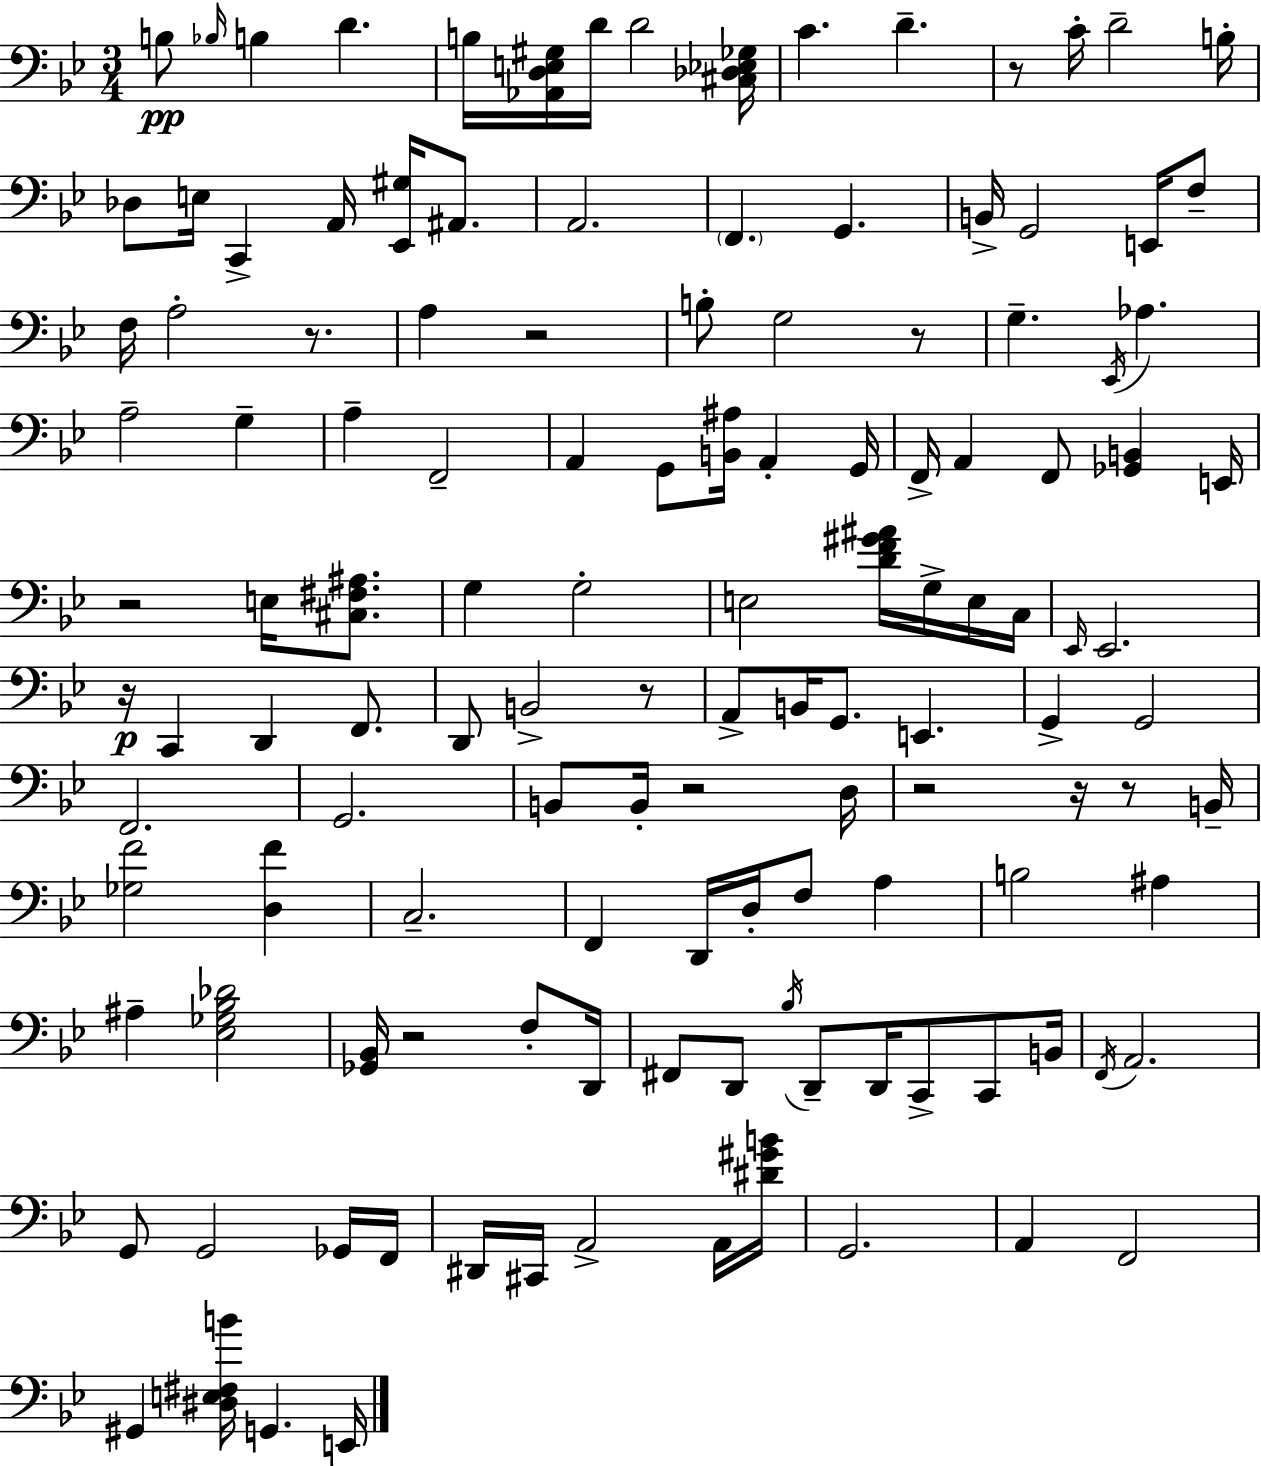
{
  \clef bass
  \numericTimeSignature
  \time 3/4
  \key bes \major
  b8\pp \grace { bes16 } b4 d'4. | b16 <aes, d e gis>16 d'16 d'2 <cis des ees ges>16 | c'4. d'4.-- | r8 c'16-. d'2-- b16-. | \break des8 e16 c,4-> a,16 <ees, gis>16 ais,8. | a,2. | \parenthesize f,4. g,4. | b,16-> g,2 e,16 f8-- | \break f16 a2-. r8. | a4 r2 | b8-. g2 r8 | g4.-- \acciaccatura { ees,16 } aes4. | \break a2-- g4-- | a4-- f,2-- | a,4 g,8 <b, ais>16 a,4-. g,16 | f,16-> a,4 f,8 <ges, b,>4 e,16 | \break r2 e16 <cis fis ais>8. | g4 g2-. | e2 <d' f' gis' ais'>16 g16-> e16 c16 | \grace { ees,16 } ees,2. | \break r16\p c,4 d,4 f,8. | d,8 b,2-> r8 | a,8-> b,16 g,8. e,4. | g,4-> g,2 | \break f,2. | g,2. | b,8 b,16-. r2 d16 | r2 r16 r8 b,16-- | \break <ges f'>2 <d f'>4 | c2.-- | f,4 d,16 d16-. f8 a4 | b2 ais4 | \break ais4-- <ees ges bes des'>2 | <ges, bes,>16 r2 f8-. d,16 | fis,8 d,8 \acciaccatura { bes16 } d,8-- d,16 c,8-> c,8 b,16 | \acciaccatura { f,16 } a,2. | \break g,8 g,2 ges,16 f,16 | dis,16 cis,16 a,2-> a,16 <dis' gis' b'>16 | g,2. | a,4 f,2 | \break gis,4 <dis e fis b'>16 g,4. e,16 | \bar "|."
}